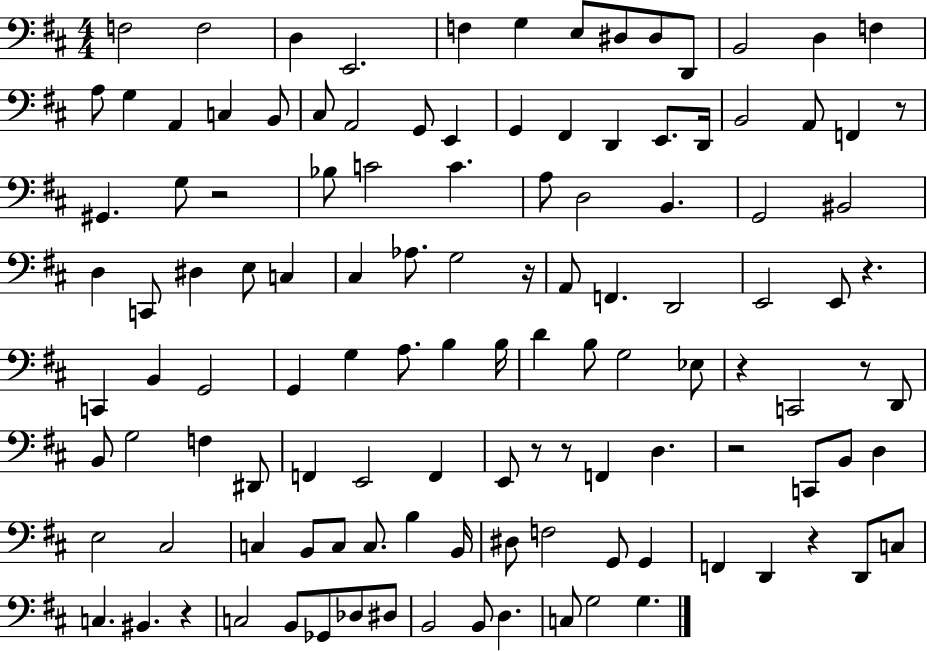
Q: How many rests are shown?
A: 11